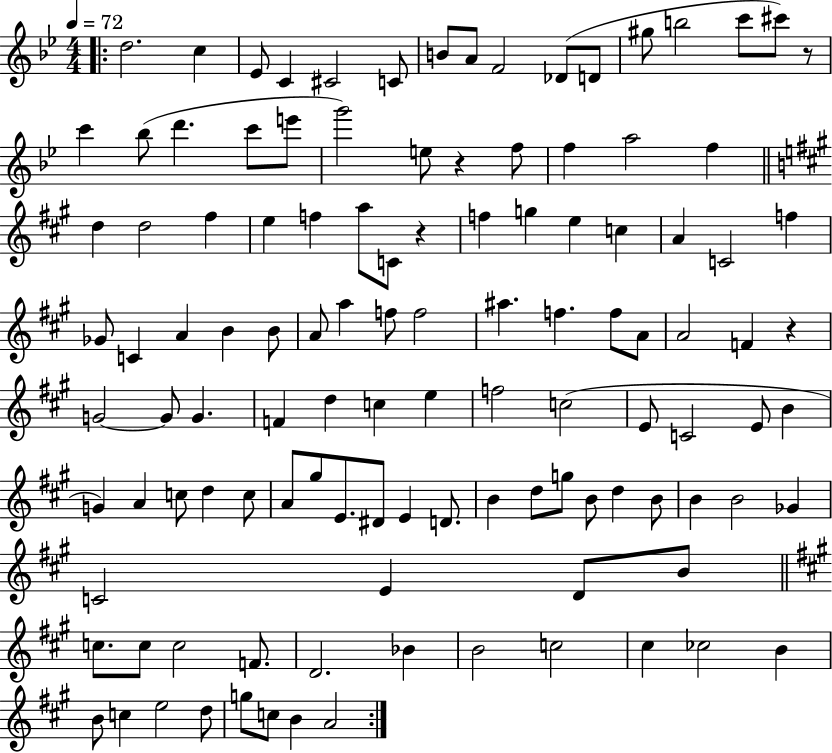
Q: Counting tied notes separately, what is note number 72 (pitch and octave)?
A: D5